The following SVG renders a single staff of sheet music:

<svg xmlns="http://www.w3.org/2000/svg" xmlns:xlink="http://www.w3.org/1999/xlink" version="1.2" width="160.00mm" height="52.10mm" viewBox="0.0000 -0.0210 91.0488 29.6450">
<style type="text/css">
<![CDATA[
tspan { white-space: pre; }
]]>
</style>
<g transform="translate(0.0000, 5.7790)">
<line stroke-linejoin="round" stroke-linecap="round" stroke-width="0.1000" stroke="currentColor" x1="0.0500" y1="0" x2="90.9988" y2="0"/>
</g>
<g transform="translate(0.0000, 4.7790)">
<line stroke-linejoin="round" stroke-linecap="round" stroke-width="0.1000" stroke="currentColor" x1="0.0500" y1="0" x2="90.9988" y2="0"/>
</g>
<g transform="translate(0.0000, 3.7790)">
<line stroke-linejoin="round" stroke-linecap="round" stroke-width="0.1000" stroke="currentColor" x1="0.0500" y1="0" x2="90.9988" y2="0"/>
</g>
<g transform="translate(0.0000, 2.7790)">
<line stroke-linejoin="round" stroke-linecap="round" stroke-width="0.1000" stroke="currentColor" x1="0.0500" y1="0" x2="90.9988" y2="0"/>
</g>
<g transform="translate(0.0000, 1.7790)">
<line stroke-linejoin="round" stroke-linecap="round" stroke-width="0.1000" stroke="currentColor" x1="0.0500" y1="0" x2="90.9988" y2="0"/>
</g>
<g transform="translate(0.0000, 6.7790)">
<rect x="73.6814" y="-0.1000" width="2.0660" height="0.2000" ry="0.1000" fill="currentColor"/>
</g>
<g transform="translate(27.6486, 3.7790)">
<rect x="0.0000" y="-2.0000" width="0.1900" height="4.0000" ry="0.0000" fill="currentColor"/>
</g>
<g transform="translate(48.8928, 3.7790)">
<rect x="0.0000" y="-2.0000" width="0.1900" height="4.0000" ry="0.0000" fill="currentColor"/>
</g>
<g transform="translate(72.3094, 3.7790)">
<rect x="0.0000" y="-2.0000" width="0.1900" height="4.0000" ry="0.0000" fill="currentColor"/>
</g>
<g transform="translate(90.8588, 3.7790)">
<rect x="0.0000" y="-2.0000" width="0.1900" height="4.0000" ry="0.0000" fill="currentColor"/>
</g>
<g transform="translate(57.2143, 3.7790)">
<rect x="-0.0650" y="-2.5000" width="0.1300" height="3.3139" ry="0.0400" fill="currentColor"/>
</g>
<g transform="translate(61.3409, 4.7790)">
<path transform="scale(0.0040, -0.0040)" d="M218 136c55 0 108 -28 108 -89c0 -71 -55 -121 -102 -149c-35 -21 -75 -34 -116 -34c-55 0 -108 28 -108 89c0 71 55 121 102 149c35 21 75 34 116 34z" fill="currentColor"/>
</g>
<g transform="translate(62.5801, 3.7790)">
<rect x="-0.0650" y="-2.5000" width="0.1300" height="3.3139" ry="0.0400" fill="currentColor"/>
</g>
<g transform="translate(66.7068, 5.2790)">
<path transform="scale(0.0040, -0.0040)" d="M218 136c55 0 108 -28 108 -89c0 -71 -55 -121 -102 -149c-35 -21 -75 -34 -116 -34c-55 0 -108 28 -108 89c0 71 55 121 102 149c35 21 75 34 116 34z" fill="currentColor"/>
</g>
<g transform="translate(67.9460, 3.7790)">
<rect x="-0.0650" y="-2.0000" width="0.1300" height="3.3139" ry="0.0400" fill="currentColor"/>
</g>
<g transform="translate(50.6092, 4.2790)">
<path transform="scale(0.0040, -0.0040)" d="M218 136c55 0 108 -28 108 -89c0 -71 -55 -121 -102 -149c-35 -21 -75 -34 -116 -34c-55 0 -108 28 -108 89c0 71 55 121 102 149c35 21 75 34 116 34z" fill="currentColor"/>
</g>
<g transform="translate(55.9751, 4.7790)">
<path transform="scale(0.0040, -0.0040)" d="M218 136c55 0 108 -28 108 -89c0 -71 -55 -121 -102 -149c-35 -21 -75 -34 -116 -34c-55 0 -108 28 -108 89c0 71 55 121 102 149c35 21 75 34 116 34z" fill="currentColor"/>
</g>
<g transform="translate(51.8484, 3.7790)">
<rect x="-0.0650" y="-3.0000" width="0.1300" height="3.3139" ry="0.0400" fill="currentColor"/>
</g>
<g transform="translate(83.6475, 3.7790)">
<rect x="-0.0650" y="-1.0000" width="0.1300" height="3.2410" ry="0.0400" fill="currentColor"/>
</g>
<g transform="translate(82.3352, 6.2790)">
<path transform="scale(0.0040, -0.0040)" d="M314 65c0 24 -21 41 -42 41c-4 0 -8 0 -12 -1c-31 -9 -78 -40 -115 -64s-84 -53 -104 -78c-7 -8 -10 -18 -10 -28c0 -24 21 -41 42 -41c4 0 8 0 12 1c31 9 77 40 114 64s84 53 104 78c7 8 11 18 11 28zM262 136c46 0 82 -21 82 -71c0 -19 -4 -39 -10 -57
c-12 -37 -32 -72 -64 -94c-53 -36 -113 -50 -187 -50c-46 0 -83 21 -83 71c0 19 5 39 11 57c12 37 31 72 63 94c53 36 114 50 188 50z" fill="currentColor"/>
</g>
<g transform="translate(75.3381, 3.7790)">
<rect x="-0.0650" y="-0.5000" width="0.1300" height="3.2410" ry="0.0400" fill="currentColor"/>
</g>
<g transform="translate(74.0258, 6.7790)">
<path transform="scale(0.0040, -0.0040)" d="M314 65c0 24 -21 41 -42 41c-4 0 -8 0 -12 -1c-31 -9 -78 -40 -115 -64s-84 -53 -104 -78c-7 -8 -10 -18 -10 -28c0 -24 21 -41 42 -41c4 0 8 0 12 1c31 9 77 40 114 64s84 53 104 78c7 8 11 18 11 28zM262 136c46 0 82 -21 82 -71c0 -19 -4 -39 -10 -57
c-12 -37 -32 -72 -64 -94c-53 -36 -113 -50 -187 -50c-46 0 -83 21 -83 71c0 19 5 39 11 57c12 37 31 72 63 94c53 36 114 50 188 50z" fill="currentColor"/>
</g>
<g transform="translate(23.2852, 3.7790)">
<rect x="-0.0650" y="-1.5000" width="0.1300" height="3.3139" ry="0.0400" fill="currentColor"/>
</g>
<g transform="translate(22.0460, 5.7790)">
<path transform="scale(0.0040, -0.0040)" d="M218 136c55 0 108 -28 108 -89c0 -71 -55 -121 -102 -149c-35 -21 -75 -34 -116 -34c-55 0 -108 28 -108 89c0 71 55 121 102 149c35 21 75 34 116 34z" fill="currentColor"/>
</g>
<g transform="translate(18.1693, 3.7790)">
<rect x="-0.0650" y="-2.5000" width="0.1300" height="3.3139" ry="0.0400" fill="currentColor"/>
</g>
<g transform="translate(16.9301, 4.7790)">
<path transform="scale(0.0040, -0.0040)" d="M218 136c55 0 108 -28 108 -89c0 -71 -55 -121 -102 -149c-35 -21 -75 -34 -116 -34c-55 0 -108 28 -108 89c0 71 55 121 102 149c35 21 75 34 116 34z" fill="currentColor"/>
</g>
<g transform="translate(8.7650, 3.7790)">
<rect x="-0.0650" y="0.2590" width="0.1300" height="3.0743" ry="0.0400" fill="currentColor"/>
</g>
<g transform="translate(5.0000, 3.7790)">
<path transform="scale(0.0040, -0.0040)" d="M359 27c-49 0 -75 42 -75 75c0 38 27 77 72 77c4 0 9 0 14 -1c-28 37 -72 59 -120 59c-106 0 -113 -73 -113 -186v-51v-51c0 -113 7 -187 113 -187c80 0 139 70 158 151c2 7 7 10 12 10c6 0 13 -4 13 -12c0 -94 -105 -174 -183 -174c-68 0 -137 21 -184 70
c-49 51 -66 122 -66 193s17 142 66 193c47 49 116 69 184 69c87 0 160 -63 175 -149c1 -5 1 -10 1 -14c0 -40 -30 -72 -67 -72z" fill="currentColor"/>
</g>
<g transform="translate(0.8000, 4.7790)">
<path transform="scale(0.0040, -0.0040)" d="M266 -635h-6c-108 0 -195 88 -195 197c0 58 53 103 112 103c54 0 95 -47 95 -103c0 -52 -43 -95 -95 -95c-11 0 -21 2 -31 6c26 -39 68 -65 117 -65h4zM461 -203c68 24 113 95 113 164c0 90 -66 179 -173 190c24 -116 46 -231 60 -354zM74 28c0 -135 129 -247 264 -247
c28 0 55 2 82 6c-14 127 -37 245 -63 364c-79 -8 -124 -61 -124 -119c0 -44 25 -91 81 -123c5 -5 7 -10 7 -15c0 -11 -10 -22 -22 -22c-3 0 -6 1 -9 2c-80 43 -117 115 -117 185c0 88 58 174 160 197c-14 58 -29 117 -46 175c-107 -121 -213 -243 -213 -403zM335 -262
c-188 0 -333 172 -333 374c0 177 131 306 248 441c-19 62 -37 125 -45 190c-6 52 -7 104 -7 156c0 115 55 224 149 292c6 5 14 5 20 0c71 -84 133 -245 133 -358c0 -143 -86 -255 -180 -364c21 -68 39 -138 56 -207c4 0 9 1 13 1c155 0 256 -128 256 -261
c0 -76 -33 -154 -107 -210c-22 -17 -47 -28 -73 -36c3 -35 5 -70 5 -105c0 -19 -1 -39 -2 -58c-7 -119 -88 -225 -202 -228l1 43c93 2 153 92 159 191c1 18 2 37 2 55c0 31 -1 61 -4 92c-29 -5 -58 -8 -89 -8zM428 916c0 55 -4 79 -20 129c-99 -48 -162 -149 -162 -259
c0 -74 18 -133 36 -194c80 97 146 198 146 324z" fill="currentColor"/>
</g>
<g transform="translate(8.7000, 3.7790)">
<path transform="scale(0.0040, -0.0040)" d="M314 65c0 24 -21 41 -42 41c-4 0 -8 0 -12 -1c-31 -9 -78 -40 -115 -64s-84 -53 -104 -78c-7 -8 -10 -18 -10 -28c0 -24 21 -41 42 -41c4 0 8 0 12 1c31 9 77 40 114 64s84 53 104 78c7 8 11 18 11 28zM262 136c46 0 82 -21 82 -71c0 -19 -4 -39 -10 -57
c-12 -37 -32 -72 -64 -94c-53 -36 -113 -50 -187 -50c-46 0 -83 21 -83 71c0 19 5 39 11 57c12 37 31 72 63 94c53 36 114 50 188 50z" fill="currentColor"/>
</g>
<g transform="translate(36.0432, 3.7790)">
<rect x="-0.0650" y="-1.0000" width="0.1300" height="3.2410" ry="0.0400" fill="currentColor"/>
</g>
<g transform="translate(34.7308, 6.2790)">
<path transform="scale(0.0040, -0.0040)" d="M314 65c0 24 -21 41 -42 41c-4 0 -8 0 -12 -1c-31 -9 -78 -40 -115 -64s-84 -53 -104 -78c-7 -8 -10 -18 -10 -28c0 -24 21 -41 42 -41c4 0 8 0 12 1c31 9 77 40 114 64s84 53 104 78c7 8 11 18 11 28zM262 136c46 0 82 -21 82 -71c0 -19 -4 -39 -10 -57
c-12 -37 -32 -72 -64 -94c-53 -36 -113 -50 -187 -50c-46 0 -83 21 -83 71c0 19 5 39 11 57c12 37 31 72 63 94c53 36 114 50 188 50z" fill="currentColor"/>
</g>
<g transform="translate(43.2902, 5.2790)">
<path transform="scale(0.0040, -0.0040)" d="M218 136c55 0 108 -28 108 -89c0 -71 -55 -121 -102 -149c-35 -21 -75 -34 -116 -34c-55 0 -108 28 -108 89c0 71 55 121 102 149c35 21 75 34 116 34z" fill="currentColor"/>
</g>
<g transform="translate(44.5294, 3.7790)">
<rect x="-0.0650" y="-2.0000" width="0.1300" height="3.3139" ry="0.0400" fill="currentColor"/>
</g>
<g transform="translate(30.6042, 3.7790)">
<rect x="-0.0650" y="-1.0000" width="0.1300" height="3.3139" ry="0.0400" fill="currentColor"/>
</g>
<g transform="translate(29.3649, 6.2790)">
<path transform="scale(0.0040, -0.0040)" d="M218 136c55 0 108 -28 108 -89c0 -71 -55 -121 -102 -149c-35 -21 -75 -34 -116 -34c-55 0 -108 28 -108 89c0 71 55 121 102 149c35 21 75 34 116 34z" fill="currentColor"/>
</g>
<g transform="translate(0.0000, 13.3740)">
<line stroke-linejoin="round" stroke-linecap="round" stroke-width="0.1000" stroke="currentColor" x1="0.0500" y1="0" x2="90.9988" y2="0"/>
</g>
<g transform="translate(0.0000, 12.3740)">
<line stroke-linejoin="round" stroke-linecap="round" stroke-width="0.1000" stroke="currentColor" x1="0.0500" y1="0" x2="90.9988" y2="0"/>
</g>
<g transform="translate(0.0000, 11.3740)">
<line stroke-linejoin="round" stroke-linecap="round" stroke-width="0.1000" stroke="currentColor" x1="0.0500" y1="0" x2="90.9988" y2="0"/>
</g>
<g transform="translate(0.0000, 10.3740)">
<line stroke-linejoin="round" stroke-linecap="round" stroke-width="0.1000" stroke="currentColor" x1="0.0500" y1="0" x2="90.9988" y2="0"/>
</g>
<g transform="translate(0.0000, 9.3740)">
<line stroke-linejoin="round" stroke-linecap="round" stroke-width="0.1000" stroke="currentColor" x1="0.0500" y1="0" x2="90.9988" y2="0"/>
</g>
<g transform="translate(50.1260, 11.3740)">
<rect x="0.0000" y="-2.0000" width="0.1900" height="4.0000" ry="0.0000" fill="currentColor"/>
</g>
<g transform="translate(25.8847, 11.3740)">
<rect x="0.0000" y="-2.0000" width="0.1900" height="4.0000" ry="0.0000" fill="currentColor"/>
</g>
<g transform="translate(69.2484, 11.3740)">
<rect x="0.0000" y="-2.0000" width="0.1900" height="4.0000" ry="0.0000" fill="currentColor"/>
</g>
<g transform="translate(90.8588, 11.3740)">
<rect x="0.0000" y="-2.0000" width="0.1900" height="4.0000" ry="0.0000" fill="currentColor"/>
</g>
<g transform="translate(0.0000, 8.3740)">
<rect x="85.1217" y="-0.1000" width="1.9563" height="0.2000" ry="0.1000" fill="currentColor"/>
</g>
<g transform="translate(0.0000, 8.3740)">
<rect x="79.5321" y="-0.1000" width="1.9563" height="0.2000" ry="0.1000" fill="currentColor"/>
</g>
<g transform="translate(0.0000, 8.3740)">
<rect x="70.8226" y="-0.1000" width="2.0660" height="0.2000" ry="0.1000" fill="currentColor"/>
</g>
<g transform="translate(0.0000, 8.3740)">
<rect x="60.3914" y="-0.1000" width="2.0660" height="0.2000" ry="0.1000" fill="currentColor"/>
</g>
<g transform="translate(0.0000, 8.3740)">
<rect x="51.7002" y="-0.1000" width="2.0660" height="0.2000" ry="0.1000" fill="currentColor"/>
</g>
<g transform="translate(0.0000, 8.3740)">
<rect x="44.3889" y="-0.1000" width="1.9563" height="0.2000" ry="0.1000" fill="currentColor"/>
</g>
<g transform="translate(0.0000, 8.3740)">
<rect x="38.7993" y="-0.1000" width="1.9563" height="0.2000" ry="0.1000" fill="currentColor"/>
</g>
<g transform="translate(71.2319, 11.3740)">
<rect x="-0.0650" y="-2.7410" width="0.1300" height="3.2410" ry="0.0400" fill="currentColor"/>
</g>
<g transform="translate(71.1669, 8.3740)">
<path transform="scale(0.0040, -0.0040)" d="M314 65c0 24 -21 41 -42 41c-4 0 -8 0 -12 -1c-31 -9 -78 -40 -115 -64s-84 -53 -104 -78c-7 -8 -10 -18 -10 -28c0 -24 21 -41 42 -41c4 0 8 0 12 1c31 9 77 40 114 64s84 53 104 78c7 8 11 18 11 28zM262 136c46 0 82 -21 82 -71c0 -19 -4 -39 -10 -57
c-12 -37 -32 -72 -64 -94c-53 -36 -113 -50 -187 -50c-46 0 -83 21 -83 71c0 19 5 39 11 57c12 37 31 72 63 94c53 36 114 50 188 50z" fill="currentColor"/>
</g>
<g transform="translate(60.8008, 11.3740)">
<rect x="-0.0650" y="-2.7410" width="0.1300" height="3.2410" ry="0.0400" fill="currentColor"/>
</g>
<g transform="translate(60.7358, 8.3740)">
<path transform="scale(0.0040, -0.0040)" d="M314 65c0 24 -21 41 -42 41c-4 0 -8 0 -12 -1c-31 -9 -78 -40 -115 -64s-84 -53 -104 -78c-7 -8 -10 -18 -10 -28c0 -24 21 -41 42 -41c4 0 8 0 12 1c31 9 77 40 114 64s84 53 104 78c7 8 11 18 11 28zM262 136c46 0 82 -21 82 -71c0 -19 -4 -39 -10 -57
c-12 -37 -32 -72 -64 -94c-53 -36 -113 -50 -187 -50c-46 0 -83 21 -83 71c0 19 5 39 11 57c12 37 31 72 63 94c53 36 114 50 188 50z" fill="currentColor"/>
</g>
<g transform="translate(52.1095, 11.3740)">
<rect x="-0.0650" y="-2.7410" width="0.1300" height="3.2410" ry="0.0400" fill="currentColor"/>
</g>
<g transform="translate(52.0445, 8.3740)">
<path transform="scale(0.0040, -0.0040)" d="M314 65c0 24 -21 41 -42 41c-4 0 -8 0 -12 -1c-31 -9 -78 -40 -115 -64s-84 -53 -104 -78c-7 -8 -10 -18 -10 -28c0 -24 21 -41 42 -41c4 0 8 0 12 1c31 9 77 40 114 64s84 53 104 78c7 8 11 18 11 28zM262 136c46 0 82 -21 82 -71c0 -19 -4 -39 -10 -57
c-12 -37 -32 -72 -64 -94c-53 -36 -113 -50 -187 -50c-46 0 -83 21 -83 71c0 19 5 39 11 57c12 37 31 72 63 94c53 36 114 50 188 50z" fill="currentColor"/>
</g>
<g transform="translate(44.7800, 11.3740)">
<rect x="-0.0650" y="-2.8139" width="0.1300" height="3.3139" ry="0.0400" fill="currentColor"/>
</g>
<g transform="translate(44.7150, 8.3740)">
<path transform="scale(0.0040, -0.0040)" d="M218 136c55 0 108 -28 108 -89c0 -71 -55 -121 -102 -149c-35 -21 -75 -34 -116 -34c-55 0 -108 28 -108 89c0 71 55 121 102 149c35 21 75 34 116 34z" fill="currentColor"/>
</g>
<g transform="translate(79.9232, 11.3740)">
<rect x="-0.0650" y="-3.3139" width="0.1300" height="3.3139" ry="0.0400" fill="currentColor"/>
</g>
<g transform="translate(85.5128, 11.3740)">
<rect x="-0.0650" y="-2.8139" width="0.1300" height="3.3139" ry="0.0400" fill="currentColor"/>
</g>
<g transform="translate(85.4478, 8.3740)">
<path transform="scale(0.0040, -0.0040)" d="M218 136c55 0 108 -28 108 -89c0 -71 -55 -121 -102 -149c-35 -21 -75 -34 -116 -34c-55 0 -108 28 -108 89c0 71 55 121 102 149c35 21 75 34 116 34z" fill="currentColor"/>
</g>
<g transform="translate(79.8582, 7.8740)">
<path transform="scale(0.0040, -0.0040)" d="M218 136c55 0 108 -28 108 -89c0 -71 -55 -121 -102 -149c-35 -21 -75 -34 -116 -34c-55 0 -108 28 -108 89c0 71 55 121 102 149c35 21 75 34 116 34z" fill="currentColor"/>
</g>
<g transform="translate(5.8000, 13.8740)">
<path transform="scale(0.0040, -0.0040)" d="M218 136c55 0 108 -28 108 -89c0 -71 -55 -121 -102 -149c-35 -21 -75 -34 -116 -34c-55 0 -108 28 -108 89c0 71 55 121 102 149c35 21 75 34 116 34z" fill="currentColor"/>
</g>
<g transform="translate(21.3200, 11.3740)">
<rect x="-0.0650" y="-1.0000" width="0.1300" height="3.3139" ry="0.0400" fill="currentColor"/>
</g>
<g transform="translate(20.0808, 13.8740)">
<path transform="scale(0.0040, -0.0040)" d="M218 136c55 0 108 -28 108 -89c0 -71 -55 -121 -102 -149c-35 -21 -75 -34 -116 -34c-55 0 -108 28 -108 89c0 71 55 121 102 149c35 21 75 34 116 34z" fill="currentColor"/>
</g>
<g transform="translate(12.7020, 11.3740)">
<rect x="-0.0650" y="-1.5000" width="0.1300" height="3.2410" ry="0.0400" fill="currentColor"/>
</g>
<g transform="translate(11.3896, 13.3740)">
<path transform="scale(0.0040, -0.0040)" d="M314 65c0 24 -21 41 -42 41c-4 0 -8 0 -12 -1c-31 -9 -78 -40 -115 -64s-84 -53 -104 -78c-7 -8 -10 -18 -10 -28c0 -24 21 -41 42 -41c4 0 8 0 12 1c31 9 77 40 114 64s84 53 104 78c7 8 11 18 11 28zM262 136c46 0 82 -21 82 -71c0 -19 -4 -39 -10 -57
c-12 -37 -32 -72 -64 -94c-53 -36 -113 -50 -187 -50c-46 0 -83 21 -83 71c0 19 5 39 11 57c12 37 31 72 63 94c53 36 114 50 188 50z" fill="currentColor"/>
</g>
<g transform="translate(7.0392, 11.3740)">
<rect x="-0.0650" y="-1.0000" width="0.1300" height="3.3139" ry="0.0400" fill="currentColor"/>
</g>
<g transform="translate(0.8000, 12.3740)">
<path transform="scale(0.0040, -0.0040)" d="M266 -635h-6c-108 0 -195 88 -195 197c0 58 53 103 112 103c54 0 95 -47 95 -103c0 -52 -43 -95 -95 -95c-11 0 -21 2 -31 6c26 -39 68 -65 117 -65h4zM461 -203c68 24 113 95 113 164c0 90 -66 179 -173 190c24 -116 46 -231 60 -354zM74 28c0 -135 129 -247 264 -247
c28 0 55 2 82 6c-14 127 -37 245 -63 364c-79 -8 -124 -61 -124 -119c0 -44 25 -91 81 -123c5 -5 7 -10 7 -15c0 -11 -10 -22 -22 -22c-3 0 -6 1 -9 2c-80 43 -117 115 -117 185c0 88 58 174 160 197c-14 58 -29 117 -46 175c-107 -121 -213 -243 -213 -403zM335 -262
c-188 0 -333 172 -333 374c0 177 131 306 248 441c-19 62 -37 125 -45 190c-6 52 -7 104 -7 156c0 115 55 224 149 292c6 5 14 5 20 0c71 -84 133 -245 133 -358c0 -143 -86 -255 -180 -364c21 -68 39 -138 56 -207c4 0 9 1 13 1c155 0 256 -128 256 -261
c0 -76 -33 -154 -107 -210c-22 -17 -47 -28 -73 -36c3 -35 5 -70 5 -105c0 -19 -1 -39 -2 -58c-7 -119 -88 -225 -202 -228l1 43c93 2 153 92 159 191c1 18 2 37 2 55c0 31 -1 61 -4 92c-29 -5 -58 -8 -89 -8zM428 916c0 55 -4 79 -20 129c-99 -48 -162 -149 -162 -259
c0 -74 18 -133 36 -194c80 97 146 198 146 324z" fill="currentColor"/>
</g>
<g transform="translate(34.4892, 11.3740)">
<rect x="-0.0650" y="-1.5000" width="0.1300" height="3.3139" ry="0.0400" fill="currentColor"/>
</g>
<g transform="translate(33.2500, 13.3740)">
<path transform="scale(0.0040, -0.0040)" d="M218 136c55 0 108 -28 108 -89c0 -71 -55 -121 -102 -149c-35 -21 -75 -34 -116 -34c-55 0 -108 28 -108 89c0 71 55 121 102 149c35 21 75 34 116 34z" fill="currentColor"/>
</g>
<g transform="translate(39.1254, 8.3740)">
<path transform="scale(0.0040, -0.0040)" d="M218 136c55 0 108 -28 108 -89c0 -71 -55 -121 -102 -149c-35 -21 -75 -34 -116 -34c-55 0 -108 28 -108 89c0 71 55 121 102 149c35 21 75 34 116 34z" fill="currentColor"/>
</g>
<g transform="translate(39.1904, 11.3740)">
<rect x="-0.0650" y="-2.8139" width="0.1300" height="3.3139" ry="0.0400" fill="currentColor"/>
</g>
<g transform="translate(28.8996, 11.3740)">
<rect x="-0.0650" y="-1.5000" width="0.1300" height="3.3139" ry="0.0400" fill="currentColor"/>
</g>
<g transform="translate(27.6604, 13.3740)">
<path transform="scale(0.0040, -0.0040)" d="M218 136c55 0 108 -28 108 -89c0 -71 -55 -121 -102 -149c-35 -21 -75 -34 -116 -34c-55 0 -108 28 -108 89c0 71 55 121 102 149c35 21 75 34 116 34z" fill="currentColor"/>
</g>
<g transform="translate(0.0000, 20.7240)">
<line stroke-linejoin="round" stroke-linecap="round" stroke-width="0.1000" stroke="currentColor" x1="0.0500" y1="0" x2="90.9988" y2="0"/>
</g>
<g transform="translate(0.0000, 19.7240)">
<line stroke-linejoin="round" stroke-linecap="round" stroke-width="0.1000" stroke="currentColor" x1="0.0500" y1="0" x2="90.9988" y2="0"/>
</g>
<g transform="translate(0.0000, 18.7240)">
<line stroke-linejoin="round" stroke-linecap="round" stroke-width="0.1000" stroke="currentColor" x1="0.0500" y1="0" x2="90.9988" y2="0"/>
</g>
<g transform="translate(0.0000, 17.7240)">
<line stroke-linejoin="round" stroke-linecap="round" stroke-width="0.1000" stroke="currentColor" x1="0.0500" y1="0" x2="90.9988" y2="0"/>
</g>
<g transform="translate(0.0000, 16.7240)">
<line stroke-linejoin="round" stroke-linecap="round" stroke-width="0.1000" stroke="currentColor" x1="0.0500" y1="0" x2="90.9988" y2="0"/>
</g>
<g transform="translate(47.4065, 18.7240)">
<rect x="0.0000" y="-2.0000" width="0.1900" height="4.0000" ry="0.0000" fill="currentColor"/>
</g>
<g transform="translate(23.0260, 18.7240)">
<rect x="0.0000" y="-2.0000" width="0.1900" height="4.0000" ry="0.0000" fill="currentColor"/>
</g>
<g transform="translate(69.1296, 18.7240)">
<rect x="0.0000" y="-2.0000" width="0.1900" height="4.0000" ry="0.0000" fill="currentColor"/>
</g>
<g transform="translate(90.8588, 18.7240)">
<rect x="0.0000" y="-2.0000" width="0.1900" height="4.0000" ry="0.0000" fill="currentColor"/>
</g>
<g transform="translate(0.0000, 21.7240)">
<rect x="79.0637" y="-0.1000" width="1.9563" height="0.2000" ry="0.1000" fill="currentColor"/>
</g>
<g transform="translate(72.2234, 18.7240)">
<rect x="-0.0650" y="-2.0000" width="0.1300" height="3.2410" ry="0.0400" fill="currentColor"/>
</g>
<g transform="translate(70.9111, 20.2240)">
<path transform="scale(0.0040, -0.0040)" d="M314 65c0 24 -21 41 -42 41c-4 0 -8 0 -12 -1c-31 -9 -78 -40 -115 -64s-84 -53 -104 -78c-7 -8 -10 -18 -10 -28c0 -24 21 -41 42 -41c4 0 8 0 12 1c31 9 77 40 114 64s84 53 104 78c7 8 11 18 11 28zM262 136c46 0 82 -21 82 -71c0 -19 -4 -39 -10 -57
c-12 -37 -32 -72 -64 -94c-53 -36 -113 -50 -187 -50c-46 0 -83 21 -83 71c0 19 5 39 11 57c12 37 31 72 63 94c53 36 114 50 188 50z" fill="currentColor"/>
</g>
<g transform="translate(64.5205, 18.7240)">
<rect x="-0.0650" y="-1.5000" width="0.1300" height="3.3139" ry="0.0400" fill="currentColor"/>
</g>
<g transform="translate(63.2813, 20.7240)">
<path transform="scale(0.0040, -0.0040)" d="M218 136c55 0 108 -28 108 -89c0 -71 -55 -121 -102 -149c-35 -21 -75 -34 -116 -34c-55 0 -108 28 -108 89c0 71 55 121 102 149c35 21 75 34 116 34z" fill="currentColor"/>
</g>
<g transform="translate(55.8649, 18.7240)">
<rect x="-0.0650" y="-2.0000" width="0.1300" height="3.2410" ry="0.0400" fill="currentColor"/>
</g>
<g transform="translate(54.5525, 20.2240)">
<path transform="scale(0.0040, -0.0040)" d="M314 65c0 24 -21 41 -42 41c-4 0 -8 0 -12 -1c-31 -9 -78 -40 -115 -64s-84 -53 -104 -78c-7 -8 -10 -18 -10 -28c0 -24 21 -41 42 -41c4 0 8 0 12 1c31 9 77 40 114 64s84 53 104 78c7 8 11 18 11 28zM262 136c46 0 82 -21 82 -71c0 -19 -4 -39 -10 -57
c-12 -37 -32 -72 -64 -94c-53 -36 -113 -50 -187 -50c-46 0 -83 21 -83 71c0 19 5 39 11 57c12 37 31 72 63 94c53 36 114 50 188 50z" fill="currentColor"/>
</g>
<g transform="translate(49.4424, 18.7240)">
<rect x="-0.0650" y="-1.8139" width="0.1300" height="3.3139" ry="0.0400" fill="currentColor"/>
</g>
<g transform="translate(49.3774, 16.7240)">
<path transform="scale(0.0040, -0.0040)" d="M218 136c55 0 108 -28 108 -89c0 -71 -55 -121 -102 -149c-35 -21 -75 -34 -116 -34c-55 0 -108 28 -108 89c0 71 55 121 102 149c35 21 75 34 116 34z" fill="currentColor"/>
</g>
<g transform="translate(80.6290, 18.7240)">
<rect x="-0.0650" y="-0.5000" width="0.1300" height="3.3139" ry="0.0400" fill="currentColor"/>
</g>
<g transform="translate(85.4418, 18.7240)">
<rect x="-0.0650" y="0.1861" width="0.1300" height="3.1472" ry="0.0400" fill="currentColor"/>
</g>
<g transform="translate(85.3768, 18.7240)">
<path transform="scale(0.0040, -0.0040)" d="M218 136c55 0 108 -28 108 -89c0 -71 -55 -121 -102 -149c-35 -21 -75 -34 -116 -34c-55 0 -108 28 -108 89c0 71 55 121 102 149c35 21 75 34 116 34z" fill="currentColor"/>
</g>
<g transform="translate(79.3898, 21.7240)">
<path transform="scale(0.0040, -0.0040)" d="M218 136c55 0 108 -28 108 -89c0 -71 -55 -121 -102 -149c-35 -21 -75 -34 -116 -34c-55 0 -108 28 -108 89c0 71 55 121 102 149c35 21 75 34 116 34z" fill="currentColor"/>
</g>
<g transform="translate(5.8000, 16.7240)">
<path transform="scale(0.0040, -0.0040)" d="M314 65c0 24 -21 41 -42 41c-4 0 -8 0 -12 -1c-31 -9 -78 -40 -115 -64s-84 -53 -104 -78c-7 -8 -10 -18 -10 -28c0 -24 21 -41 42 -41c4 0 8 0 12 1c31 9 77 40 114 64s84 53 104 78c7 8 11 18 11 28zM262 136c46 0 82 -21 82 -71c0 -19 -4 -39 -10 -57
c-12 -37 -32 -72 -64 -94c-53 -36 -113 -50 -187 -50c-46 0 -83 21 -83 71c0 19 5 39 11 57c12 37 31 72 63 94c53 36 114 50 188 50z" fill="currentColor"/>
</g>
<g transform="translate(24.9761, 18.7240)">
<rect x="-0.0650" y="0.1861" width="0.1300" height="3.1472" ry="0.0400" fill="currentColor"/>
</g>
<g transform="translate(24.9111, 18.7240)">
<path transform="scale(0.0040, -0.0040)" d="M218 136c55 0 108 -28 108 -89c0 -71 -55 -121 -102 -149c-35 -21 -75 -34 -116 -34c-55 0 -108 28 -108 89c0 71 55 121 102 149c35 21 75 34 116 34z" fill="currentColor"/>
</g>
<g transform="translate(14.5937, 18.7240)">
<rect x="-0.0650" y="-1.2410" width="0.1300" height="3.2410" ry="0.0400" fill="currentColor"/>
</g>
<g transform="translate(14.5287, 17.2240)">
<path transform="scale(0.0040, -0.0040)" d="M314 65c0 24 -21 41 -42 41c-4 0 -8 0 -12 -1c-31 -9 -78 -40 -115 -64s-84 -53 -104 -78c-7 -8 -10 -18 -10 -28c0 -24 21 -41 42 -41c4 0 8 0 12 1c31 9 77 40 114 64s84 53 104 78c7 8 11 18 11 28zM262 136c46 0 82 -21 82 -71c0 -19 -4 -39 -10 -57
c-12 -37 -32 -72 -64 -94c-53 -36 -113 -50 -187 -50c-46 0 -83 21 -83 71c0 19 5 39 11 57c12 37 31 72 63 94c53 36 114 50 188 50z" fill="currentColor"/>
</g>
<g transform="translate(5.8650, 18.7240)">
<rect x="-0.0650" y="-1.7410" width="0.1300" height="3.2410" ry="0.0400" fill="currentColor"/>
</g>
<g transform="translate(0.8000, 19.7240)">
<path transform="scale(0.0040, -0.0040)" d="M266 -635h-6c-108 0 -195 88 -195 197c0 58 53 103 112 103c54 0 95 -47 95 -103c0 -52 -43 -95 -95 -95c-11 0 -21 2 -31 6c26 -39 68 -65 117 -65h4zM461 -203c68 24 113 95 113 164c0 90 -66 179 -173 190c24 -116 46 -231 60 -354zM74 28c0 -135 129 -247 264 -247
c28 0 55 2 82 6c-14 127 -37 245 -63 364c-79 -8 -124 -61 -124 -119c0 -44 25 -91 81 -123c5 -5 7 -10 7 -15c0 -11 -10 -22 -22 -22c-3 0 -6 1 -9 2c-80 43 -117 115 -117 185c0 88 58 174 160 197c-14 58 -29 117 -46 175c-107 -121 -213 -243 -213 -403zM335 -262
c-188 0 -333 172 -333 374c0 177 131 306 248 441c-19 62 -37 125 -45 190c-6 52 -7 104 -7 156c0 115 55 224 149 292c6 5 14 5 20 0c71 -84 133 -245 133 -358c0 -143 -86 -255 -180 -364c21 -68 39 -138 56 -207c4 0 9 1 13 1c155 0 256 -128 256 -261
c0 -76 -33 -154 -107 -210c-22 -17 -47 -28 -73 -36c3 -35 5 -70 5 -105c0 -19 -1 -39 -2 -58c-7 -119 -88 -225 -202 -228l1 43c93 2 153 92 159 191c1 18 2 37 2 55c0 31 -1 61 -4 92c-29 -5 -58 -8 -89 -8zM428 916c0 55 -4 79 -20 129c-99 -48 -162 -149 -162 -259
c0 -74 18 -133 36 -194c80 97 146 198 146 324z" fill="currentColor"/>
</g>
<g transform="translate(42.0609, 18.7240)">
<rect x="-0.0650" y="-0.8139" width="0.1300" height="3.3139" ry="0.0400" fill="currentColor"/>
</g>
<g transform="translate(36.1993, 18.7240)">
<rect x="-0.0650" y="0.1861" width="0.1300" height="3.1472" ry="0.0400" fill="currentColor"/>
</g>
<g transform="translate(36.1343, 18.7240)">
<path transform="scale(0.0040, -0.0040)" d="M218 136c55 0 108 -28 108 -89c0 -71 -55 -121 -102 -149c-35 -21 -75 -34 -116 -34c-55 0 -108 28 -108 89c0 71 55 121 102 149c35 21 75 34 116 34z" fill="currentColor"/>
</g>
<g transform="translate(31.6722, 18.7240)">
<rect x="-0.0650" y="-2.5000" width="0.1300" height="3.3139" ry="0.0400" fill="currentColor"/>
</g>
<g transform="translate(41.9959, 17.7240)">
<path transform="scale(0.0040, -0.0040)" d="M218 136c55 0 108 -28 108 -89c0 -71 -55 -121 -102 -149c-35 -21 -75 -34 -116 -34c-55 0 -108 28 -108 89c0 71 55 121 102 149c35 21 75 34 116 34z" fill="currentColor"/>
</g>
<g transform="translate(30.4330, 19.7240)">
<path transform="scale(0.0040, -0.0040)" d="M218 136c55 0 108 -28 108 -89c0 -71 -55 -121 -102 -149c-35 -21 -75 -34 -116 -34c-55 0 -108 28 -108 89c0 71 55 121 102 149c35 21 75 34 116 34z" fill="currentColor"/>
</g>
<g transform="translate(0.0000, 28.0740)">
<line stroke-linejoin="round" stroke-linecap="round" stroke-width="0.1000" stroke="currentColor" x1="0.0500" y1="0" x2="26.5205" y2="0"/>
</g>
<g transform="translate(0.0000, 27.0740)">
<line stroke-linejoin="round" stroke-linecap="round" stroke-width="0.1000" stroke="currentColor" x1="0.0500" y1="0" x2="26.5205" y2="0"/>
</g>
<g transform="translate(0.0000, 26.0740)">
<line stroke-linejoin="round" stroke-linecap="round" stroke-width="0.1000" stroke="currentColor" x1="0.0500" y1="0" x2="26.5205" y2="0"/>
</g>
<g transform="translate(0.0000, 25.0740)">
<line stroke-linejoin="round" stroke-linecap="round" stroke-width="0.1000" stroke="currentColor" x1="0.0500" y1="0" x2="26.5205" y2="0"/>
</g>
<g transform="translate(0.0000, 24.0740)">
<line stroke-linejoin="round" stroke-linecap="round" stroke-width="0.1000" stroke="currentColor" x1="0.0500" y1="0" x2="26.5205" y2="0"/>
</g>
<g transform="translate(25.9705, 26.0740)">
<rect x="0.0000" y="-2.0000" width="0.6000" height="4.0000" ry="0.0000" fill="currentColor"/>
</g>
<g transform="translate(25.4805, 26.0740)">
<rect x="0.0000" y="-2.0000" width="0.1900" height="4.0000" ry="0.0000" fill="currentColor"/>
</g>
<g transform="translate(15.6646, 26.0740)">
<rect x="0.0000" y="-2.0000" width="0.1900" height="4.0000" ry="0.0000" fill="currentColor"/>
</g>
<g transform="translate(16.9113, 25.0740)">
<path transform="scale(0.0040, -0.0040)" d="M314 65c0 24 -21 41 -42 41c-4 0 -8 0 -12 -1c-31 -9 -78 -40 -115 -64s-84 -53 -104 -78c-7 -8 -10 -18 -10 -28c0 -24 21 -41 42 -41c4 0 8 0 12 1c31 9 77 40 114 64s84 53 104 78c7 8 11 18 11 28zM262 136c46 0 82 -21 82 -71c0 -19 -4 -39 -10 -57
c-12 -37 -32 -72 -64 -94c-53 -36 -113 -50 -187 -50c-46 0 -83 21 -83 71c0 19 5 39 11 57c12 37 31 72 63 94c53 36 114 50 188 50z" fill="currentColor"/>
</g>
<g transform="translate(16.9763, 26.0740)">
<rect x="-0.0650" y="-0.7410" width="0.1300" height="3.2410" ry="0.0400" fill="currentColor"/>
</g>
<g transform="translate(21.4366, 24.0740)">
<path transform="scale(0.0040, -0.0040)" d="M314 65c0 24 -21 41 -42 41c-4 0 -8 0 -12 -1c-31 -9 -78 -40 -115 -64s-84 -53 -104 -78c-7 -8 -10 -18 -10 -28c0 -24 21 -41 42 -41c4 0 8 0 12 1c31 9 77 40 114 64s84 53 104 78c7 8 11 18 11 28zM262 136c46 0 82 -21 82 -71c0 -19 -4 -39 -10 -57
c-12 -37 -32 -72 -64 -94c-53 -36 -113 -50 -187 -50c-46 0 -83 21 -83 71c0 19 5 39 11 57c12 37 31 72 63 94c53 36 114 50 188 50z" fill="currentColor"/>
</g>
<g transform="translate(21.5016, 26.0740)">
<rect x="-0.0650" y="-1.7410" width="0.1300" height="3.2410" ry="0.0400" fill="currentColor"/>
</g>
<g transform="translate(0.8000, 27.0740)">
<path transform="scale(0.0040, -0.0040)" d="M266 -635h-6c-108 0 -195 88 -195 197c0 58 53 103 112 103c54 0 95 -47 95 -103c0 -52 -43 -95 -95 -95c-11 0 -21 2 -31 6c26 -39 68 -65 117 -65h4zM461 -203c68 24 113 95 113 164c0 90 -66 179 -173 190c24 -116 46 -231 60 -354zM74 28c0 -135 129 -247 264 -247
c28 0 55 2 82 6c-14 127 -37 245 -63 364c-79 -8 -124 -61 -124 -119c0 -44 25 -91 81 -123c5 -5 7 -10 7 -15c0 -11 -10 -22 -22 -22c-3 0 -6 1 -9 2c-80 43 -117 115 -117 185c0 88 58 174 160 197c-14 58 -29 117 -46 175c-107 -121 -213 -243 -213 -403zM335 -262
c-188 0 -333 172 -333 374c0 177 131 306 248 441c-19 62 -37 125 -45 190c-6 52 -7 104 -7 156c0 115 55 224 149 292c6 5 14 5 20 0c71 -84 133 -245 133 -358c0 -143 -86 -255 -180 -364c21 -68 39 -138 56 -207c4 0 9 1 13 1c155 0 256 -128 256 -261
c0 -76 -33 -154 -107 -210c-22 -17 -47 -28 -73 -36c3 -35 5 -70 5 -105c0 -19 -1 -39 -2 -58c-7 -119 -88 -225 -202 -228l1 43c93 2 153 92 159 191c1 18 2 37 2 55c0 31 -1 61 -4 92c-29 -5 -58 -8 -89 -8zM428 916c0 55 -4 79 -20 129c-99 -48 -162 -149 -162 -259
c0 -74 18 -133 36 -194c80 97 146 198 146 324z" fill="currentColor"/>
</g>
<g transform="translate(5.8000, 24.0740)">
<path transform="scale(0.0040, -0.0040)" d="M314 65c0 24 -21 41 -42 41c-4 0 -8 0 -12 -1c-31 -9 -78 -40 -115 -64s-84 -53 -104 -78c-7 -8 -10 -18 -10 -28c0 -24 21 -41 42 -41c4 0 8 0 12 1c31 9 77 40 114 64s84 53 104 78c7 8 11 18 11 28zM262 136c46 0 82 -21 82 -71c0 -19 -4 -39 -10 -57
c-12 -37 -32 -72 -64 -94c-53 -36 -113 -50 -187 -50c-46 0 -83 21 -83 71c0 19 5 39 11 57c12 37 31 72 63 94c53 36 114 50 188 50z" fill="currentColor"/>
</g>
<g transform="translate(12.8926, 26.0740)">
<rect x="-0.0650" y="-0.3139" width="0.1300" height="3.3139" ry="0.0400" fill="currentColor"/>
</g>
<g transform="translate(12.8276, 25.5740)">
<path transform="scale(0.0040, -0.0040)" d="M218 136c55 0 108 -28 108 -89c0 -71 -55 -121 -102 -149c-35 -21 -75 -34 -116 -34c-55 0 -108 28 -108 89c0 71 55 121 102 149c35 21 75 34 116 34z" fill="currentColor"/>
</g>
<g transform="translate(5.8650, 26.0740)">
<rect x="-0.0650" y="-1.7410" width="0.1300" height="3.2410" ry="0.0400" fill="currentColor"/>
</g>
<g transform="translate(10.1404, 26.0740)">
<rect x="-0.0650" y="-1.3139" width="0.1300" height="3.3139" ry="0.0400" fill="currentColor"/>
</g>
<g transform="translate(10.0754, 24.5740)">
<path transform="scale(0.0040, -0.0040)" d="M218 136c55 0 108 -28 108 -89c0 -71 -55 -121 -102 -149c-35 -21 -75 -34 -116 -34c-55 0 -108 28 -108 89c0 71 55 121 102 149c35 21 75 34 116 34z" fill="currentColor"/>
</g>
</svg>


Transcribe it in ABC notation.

X:1
T:
M:C
L:1/8
K:C
B4 G2 E2 | D2 D4 F2 | A2 G2 G2 F2 | C4 D4 |
D2 E4 D2 | E2 E2 a2 a2 | a4 a4 | a4 b2 a2 |
f4 e4 | B2 G2 B2 d2 | f2 F4 E2 | F4 C2 B2 |
f4 e2 c2 | d4 f4 |]